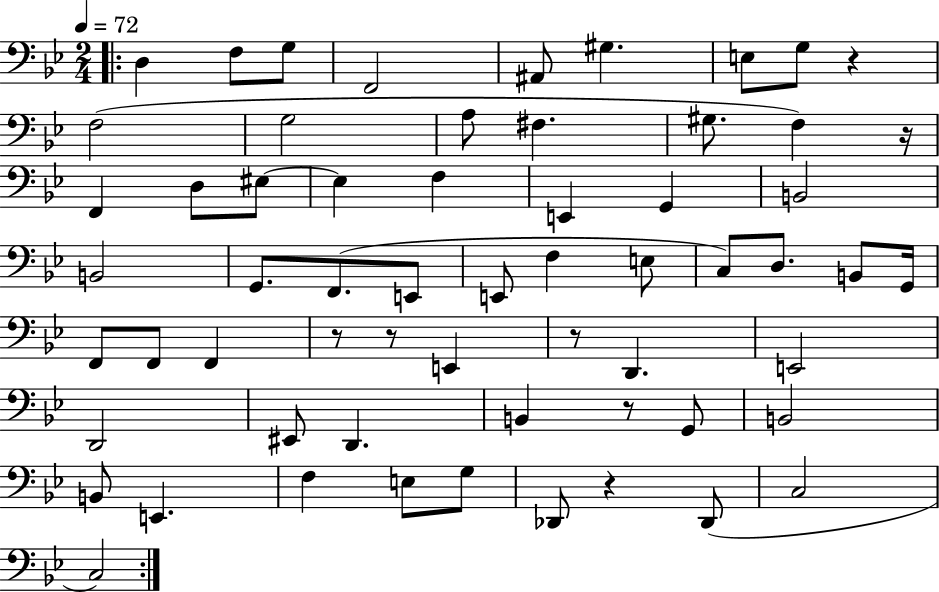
X:1
T:
M:2/4
L:1/8
Q:1/4=72
K:Bb clef=bass
|: D,2 F, G, | F,,4 | ^A,, ^G,3 | =E, G, z2 |
(F,4 | G,4 | A, ^F,3 | ^G,3/2 F,2) z/2 |
F,,2 D, ^E,- | ^E,2 F,2 | =E,,2 G,,2 | =B,,4 |
=B,,4 | G,,3/2 (F,,3/2 =E,, | =E,, F,2 =E, | C,) D,3/2 =B,, G,,/2 |
F,, F,, F,,2 | z z =E,,2 | z D,,3 | =E,,4 |
D,,4 | ^E,, D,,3 | =B,,2 z G,, | =B,,4 |
=B,, =E,,3 | F,2 =E, G, | _D,, z2 (_D,, | C,4 |
C,4) :|